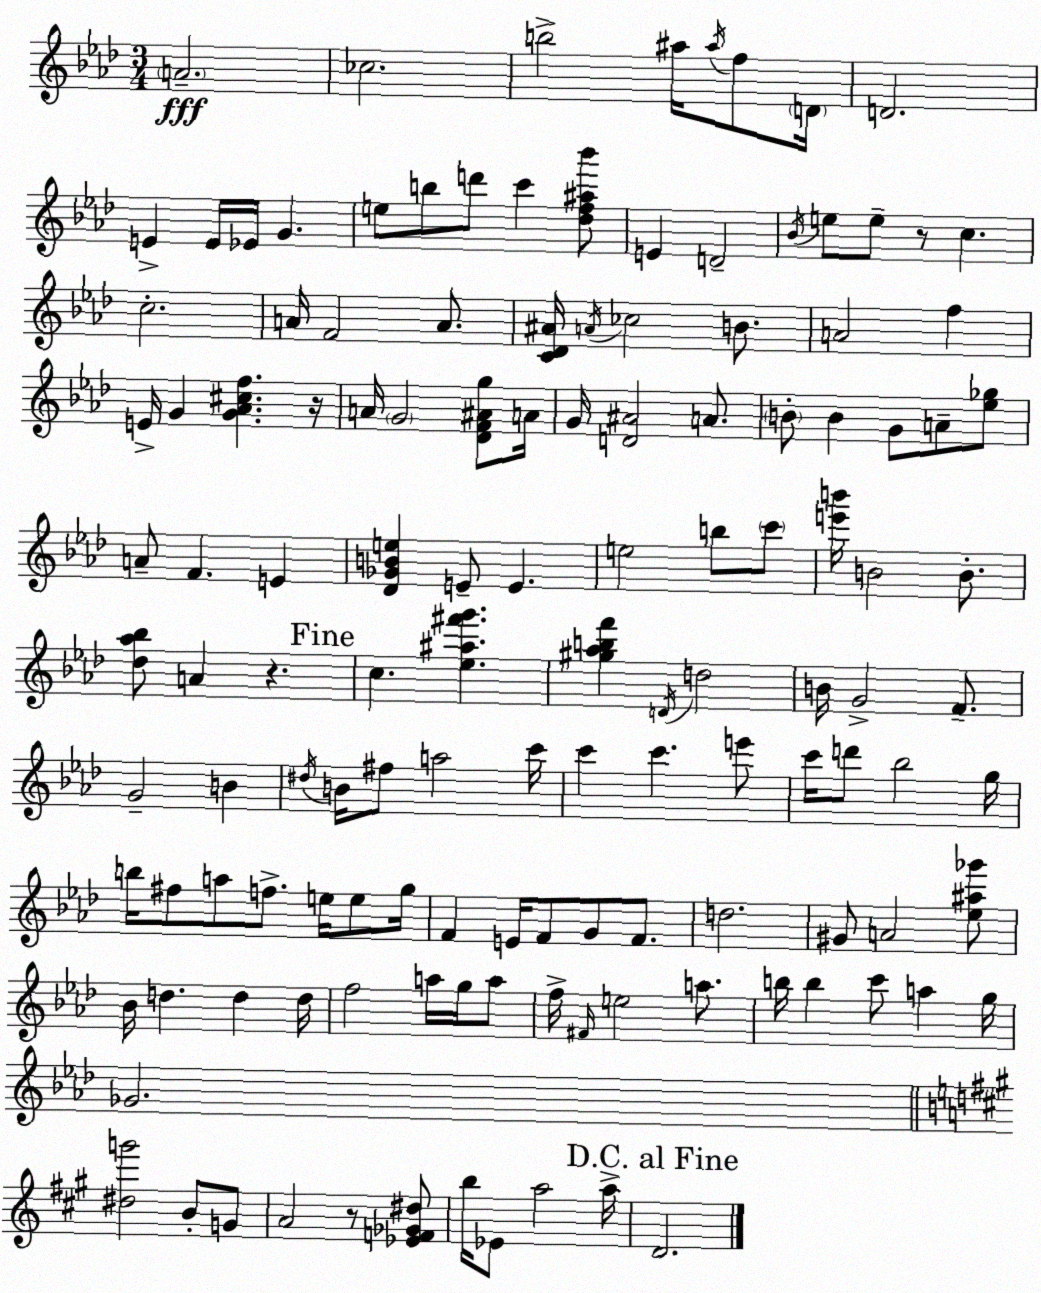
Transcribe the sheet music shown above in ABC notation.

X:1
T:
M:3/4
L:1/8
K:Ab
!fff!!tenuto!=A6 | _c6 | !accent!=b4 ^a/2 {/^a/2} f =D/2 | =D6 |
!accent!=E2 =E/2 _E/2 G3 | =e =b =d' c'2 [_df^a_b'] | =E2 !tenuto!=D4 | {/B/2} =e !tenuto!=e z c3 |
.c6 | =A/2 F4 =A3/2 | [CD^A]/2 {/=A/2} _c4 =B3/2 | =A4 f2 |
!accent!=E/2 G2 [GA^cf]3 z/2 | =A/2 G4 [DF^Ag] =A/2 | G/2 [=D^A]4 =A3/2 | .=B =B2 G !tenuto!=A [e_g] |
!tenuto!=A F3 =E2 | [D_G=B=e]2 !tenuto!=E =E3 | =e4 =b c' | [=e'=b']/2 =B4 .=B3/2 |
[dab] =A2 z3 "^Fine"| c3 [e^a^f'g']3 | [^ga=bf']2 {/=D/2} =d4 | =B/2 !accent!G4 !tenuto!F3/2 |
!tenuto!G4 =B2 | {/^d/2} =B/2 ^f =a4 c'/2 | c'2 c'3 =e' | c'/2 =d' b4 g/2 |
=b/2 ^f =a !accent!=f3/2 =e/2 =e g/2 | F2 =E/2 F G F3/2 | =d6 | ^G =A4 [e^a_g'] |
B/2 =d3 =d2 =d/2 | f4 =a/2 g/2 =a | !accent!f/2 {^F/2} =e4 =a3/2 | =b/2 =b2 c' =a2 g/2 |
_G6 ||
K:A
[^d=g']4 .B =G | A4 z [_E=F_G^d] | b/2 _E a4 !accent!a/2 | D6 "^D.C. al Fine"|]